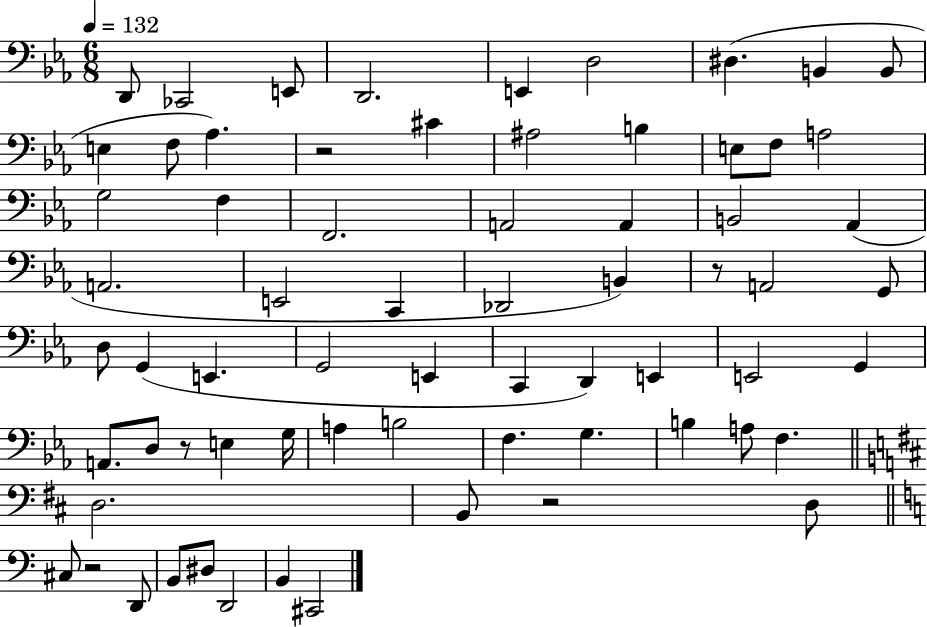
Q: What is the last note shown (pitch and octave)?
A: C#2